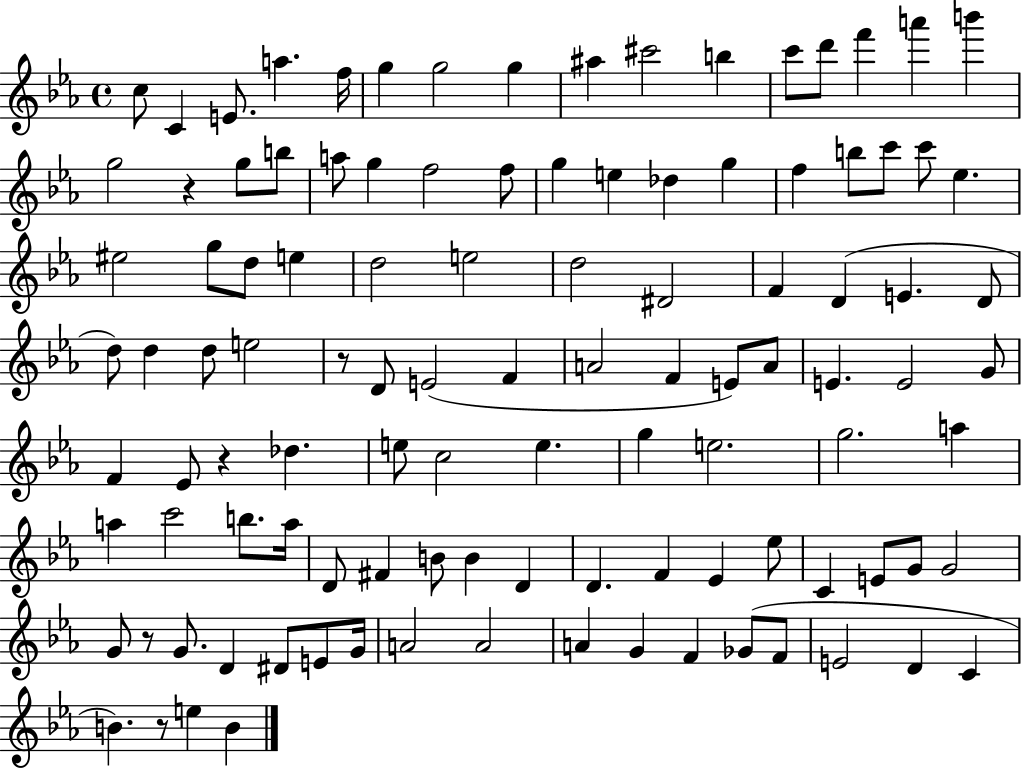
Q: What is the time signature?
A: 4/4